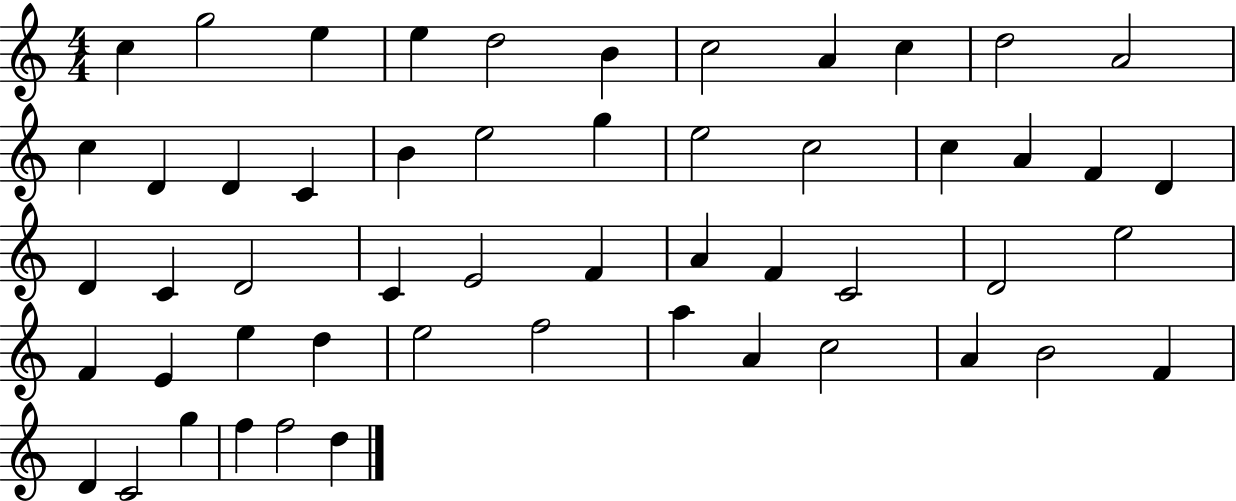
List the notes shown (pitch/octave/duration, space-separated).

C5/q G5/h E5/q E5/q D5/h B4/q C5/h A4/q C5/q D5/h A4/h C5/q D4/q D4/q C4/q B4/q E5/h G5/q E5/h C5/h C5/q A4/q F4/q D4/q D4/q C4/q D4/h C4/q E4/h F4/q A4/q F4/q C4/h D4/h E5/h F4/q E4/q E5/q D5/q E5/h F5/h A5/q A4/q C5/h A4/q B4/h F4/q D4/q C4/h G5/q F5/q F5/h D5/q